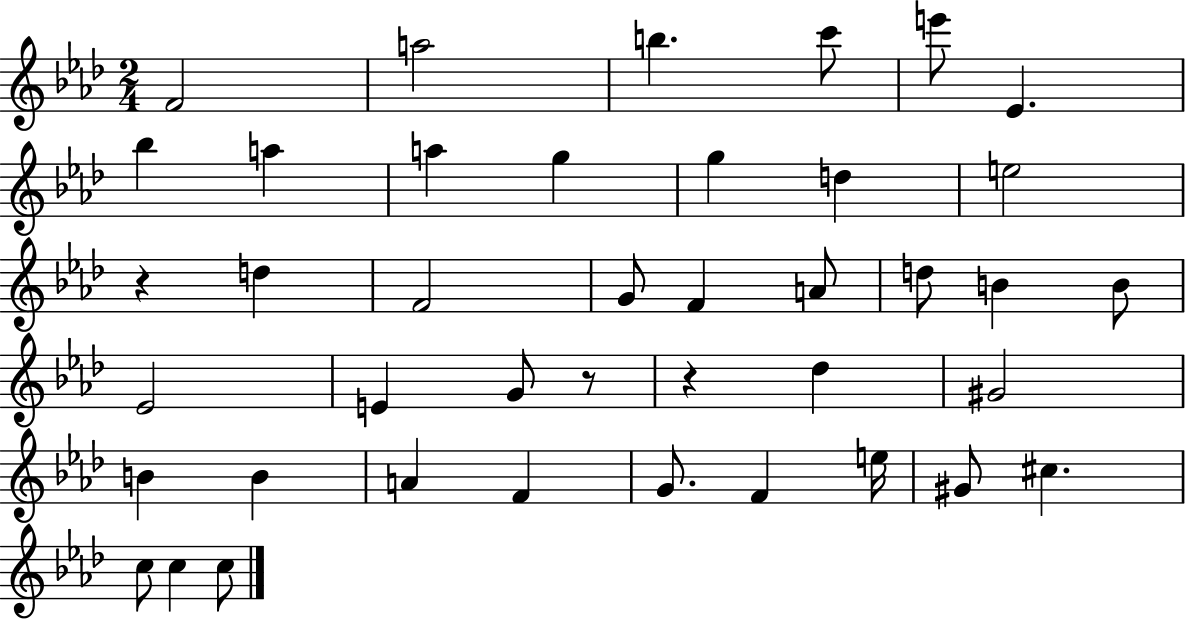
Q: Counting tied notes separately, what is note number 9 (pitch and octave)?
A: A5